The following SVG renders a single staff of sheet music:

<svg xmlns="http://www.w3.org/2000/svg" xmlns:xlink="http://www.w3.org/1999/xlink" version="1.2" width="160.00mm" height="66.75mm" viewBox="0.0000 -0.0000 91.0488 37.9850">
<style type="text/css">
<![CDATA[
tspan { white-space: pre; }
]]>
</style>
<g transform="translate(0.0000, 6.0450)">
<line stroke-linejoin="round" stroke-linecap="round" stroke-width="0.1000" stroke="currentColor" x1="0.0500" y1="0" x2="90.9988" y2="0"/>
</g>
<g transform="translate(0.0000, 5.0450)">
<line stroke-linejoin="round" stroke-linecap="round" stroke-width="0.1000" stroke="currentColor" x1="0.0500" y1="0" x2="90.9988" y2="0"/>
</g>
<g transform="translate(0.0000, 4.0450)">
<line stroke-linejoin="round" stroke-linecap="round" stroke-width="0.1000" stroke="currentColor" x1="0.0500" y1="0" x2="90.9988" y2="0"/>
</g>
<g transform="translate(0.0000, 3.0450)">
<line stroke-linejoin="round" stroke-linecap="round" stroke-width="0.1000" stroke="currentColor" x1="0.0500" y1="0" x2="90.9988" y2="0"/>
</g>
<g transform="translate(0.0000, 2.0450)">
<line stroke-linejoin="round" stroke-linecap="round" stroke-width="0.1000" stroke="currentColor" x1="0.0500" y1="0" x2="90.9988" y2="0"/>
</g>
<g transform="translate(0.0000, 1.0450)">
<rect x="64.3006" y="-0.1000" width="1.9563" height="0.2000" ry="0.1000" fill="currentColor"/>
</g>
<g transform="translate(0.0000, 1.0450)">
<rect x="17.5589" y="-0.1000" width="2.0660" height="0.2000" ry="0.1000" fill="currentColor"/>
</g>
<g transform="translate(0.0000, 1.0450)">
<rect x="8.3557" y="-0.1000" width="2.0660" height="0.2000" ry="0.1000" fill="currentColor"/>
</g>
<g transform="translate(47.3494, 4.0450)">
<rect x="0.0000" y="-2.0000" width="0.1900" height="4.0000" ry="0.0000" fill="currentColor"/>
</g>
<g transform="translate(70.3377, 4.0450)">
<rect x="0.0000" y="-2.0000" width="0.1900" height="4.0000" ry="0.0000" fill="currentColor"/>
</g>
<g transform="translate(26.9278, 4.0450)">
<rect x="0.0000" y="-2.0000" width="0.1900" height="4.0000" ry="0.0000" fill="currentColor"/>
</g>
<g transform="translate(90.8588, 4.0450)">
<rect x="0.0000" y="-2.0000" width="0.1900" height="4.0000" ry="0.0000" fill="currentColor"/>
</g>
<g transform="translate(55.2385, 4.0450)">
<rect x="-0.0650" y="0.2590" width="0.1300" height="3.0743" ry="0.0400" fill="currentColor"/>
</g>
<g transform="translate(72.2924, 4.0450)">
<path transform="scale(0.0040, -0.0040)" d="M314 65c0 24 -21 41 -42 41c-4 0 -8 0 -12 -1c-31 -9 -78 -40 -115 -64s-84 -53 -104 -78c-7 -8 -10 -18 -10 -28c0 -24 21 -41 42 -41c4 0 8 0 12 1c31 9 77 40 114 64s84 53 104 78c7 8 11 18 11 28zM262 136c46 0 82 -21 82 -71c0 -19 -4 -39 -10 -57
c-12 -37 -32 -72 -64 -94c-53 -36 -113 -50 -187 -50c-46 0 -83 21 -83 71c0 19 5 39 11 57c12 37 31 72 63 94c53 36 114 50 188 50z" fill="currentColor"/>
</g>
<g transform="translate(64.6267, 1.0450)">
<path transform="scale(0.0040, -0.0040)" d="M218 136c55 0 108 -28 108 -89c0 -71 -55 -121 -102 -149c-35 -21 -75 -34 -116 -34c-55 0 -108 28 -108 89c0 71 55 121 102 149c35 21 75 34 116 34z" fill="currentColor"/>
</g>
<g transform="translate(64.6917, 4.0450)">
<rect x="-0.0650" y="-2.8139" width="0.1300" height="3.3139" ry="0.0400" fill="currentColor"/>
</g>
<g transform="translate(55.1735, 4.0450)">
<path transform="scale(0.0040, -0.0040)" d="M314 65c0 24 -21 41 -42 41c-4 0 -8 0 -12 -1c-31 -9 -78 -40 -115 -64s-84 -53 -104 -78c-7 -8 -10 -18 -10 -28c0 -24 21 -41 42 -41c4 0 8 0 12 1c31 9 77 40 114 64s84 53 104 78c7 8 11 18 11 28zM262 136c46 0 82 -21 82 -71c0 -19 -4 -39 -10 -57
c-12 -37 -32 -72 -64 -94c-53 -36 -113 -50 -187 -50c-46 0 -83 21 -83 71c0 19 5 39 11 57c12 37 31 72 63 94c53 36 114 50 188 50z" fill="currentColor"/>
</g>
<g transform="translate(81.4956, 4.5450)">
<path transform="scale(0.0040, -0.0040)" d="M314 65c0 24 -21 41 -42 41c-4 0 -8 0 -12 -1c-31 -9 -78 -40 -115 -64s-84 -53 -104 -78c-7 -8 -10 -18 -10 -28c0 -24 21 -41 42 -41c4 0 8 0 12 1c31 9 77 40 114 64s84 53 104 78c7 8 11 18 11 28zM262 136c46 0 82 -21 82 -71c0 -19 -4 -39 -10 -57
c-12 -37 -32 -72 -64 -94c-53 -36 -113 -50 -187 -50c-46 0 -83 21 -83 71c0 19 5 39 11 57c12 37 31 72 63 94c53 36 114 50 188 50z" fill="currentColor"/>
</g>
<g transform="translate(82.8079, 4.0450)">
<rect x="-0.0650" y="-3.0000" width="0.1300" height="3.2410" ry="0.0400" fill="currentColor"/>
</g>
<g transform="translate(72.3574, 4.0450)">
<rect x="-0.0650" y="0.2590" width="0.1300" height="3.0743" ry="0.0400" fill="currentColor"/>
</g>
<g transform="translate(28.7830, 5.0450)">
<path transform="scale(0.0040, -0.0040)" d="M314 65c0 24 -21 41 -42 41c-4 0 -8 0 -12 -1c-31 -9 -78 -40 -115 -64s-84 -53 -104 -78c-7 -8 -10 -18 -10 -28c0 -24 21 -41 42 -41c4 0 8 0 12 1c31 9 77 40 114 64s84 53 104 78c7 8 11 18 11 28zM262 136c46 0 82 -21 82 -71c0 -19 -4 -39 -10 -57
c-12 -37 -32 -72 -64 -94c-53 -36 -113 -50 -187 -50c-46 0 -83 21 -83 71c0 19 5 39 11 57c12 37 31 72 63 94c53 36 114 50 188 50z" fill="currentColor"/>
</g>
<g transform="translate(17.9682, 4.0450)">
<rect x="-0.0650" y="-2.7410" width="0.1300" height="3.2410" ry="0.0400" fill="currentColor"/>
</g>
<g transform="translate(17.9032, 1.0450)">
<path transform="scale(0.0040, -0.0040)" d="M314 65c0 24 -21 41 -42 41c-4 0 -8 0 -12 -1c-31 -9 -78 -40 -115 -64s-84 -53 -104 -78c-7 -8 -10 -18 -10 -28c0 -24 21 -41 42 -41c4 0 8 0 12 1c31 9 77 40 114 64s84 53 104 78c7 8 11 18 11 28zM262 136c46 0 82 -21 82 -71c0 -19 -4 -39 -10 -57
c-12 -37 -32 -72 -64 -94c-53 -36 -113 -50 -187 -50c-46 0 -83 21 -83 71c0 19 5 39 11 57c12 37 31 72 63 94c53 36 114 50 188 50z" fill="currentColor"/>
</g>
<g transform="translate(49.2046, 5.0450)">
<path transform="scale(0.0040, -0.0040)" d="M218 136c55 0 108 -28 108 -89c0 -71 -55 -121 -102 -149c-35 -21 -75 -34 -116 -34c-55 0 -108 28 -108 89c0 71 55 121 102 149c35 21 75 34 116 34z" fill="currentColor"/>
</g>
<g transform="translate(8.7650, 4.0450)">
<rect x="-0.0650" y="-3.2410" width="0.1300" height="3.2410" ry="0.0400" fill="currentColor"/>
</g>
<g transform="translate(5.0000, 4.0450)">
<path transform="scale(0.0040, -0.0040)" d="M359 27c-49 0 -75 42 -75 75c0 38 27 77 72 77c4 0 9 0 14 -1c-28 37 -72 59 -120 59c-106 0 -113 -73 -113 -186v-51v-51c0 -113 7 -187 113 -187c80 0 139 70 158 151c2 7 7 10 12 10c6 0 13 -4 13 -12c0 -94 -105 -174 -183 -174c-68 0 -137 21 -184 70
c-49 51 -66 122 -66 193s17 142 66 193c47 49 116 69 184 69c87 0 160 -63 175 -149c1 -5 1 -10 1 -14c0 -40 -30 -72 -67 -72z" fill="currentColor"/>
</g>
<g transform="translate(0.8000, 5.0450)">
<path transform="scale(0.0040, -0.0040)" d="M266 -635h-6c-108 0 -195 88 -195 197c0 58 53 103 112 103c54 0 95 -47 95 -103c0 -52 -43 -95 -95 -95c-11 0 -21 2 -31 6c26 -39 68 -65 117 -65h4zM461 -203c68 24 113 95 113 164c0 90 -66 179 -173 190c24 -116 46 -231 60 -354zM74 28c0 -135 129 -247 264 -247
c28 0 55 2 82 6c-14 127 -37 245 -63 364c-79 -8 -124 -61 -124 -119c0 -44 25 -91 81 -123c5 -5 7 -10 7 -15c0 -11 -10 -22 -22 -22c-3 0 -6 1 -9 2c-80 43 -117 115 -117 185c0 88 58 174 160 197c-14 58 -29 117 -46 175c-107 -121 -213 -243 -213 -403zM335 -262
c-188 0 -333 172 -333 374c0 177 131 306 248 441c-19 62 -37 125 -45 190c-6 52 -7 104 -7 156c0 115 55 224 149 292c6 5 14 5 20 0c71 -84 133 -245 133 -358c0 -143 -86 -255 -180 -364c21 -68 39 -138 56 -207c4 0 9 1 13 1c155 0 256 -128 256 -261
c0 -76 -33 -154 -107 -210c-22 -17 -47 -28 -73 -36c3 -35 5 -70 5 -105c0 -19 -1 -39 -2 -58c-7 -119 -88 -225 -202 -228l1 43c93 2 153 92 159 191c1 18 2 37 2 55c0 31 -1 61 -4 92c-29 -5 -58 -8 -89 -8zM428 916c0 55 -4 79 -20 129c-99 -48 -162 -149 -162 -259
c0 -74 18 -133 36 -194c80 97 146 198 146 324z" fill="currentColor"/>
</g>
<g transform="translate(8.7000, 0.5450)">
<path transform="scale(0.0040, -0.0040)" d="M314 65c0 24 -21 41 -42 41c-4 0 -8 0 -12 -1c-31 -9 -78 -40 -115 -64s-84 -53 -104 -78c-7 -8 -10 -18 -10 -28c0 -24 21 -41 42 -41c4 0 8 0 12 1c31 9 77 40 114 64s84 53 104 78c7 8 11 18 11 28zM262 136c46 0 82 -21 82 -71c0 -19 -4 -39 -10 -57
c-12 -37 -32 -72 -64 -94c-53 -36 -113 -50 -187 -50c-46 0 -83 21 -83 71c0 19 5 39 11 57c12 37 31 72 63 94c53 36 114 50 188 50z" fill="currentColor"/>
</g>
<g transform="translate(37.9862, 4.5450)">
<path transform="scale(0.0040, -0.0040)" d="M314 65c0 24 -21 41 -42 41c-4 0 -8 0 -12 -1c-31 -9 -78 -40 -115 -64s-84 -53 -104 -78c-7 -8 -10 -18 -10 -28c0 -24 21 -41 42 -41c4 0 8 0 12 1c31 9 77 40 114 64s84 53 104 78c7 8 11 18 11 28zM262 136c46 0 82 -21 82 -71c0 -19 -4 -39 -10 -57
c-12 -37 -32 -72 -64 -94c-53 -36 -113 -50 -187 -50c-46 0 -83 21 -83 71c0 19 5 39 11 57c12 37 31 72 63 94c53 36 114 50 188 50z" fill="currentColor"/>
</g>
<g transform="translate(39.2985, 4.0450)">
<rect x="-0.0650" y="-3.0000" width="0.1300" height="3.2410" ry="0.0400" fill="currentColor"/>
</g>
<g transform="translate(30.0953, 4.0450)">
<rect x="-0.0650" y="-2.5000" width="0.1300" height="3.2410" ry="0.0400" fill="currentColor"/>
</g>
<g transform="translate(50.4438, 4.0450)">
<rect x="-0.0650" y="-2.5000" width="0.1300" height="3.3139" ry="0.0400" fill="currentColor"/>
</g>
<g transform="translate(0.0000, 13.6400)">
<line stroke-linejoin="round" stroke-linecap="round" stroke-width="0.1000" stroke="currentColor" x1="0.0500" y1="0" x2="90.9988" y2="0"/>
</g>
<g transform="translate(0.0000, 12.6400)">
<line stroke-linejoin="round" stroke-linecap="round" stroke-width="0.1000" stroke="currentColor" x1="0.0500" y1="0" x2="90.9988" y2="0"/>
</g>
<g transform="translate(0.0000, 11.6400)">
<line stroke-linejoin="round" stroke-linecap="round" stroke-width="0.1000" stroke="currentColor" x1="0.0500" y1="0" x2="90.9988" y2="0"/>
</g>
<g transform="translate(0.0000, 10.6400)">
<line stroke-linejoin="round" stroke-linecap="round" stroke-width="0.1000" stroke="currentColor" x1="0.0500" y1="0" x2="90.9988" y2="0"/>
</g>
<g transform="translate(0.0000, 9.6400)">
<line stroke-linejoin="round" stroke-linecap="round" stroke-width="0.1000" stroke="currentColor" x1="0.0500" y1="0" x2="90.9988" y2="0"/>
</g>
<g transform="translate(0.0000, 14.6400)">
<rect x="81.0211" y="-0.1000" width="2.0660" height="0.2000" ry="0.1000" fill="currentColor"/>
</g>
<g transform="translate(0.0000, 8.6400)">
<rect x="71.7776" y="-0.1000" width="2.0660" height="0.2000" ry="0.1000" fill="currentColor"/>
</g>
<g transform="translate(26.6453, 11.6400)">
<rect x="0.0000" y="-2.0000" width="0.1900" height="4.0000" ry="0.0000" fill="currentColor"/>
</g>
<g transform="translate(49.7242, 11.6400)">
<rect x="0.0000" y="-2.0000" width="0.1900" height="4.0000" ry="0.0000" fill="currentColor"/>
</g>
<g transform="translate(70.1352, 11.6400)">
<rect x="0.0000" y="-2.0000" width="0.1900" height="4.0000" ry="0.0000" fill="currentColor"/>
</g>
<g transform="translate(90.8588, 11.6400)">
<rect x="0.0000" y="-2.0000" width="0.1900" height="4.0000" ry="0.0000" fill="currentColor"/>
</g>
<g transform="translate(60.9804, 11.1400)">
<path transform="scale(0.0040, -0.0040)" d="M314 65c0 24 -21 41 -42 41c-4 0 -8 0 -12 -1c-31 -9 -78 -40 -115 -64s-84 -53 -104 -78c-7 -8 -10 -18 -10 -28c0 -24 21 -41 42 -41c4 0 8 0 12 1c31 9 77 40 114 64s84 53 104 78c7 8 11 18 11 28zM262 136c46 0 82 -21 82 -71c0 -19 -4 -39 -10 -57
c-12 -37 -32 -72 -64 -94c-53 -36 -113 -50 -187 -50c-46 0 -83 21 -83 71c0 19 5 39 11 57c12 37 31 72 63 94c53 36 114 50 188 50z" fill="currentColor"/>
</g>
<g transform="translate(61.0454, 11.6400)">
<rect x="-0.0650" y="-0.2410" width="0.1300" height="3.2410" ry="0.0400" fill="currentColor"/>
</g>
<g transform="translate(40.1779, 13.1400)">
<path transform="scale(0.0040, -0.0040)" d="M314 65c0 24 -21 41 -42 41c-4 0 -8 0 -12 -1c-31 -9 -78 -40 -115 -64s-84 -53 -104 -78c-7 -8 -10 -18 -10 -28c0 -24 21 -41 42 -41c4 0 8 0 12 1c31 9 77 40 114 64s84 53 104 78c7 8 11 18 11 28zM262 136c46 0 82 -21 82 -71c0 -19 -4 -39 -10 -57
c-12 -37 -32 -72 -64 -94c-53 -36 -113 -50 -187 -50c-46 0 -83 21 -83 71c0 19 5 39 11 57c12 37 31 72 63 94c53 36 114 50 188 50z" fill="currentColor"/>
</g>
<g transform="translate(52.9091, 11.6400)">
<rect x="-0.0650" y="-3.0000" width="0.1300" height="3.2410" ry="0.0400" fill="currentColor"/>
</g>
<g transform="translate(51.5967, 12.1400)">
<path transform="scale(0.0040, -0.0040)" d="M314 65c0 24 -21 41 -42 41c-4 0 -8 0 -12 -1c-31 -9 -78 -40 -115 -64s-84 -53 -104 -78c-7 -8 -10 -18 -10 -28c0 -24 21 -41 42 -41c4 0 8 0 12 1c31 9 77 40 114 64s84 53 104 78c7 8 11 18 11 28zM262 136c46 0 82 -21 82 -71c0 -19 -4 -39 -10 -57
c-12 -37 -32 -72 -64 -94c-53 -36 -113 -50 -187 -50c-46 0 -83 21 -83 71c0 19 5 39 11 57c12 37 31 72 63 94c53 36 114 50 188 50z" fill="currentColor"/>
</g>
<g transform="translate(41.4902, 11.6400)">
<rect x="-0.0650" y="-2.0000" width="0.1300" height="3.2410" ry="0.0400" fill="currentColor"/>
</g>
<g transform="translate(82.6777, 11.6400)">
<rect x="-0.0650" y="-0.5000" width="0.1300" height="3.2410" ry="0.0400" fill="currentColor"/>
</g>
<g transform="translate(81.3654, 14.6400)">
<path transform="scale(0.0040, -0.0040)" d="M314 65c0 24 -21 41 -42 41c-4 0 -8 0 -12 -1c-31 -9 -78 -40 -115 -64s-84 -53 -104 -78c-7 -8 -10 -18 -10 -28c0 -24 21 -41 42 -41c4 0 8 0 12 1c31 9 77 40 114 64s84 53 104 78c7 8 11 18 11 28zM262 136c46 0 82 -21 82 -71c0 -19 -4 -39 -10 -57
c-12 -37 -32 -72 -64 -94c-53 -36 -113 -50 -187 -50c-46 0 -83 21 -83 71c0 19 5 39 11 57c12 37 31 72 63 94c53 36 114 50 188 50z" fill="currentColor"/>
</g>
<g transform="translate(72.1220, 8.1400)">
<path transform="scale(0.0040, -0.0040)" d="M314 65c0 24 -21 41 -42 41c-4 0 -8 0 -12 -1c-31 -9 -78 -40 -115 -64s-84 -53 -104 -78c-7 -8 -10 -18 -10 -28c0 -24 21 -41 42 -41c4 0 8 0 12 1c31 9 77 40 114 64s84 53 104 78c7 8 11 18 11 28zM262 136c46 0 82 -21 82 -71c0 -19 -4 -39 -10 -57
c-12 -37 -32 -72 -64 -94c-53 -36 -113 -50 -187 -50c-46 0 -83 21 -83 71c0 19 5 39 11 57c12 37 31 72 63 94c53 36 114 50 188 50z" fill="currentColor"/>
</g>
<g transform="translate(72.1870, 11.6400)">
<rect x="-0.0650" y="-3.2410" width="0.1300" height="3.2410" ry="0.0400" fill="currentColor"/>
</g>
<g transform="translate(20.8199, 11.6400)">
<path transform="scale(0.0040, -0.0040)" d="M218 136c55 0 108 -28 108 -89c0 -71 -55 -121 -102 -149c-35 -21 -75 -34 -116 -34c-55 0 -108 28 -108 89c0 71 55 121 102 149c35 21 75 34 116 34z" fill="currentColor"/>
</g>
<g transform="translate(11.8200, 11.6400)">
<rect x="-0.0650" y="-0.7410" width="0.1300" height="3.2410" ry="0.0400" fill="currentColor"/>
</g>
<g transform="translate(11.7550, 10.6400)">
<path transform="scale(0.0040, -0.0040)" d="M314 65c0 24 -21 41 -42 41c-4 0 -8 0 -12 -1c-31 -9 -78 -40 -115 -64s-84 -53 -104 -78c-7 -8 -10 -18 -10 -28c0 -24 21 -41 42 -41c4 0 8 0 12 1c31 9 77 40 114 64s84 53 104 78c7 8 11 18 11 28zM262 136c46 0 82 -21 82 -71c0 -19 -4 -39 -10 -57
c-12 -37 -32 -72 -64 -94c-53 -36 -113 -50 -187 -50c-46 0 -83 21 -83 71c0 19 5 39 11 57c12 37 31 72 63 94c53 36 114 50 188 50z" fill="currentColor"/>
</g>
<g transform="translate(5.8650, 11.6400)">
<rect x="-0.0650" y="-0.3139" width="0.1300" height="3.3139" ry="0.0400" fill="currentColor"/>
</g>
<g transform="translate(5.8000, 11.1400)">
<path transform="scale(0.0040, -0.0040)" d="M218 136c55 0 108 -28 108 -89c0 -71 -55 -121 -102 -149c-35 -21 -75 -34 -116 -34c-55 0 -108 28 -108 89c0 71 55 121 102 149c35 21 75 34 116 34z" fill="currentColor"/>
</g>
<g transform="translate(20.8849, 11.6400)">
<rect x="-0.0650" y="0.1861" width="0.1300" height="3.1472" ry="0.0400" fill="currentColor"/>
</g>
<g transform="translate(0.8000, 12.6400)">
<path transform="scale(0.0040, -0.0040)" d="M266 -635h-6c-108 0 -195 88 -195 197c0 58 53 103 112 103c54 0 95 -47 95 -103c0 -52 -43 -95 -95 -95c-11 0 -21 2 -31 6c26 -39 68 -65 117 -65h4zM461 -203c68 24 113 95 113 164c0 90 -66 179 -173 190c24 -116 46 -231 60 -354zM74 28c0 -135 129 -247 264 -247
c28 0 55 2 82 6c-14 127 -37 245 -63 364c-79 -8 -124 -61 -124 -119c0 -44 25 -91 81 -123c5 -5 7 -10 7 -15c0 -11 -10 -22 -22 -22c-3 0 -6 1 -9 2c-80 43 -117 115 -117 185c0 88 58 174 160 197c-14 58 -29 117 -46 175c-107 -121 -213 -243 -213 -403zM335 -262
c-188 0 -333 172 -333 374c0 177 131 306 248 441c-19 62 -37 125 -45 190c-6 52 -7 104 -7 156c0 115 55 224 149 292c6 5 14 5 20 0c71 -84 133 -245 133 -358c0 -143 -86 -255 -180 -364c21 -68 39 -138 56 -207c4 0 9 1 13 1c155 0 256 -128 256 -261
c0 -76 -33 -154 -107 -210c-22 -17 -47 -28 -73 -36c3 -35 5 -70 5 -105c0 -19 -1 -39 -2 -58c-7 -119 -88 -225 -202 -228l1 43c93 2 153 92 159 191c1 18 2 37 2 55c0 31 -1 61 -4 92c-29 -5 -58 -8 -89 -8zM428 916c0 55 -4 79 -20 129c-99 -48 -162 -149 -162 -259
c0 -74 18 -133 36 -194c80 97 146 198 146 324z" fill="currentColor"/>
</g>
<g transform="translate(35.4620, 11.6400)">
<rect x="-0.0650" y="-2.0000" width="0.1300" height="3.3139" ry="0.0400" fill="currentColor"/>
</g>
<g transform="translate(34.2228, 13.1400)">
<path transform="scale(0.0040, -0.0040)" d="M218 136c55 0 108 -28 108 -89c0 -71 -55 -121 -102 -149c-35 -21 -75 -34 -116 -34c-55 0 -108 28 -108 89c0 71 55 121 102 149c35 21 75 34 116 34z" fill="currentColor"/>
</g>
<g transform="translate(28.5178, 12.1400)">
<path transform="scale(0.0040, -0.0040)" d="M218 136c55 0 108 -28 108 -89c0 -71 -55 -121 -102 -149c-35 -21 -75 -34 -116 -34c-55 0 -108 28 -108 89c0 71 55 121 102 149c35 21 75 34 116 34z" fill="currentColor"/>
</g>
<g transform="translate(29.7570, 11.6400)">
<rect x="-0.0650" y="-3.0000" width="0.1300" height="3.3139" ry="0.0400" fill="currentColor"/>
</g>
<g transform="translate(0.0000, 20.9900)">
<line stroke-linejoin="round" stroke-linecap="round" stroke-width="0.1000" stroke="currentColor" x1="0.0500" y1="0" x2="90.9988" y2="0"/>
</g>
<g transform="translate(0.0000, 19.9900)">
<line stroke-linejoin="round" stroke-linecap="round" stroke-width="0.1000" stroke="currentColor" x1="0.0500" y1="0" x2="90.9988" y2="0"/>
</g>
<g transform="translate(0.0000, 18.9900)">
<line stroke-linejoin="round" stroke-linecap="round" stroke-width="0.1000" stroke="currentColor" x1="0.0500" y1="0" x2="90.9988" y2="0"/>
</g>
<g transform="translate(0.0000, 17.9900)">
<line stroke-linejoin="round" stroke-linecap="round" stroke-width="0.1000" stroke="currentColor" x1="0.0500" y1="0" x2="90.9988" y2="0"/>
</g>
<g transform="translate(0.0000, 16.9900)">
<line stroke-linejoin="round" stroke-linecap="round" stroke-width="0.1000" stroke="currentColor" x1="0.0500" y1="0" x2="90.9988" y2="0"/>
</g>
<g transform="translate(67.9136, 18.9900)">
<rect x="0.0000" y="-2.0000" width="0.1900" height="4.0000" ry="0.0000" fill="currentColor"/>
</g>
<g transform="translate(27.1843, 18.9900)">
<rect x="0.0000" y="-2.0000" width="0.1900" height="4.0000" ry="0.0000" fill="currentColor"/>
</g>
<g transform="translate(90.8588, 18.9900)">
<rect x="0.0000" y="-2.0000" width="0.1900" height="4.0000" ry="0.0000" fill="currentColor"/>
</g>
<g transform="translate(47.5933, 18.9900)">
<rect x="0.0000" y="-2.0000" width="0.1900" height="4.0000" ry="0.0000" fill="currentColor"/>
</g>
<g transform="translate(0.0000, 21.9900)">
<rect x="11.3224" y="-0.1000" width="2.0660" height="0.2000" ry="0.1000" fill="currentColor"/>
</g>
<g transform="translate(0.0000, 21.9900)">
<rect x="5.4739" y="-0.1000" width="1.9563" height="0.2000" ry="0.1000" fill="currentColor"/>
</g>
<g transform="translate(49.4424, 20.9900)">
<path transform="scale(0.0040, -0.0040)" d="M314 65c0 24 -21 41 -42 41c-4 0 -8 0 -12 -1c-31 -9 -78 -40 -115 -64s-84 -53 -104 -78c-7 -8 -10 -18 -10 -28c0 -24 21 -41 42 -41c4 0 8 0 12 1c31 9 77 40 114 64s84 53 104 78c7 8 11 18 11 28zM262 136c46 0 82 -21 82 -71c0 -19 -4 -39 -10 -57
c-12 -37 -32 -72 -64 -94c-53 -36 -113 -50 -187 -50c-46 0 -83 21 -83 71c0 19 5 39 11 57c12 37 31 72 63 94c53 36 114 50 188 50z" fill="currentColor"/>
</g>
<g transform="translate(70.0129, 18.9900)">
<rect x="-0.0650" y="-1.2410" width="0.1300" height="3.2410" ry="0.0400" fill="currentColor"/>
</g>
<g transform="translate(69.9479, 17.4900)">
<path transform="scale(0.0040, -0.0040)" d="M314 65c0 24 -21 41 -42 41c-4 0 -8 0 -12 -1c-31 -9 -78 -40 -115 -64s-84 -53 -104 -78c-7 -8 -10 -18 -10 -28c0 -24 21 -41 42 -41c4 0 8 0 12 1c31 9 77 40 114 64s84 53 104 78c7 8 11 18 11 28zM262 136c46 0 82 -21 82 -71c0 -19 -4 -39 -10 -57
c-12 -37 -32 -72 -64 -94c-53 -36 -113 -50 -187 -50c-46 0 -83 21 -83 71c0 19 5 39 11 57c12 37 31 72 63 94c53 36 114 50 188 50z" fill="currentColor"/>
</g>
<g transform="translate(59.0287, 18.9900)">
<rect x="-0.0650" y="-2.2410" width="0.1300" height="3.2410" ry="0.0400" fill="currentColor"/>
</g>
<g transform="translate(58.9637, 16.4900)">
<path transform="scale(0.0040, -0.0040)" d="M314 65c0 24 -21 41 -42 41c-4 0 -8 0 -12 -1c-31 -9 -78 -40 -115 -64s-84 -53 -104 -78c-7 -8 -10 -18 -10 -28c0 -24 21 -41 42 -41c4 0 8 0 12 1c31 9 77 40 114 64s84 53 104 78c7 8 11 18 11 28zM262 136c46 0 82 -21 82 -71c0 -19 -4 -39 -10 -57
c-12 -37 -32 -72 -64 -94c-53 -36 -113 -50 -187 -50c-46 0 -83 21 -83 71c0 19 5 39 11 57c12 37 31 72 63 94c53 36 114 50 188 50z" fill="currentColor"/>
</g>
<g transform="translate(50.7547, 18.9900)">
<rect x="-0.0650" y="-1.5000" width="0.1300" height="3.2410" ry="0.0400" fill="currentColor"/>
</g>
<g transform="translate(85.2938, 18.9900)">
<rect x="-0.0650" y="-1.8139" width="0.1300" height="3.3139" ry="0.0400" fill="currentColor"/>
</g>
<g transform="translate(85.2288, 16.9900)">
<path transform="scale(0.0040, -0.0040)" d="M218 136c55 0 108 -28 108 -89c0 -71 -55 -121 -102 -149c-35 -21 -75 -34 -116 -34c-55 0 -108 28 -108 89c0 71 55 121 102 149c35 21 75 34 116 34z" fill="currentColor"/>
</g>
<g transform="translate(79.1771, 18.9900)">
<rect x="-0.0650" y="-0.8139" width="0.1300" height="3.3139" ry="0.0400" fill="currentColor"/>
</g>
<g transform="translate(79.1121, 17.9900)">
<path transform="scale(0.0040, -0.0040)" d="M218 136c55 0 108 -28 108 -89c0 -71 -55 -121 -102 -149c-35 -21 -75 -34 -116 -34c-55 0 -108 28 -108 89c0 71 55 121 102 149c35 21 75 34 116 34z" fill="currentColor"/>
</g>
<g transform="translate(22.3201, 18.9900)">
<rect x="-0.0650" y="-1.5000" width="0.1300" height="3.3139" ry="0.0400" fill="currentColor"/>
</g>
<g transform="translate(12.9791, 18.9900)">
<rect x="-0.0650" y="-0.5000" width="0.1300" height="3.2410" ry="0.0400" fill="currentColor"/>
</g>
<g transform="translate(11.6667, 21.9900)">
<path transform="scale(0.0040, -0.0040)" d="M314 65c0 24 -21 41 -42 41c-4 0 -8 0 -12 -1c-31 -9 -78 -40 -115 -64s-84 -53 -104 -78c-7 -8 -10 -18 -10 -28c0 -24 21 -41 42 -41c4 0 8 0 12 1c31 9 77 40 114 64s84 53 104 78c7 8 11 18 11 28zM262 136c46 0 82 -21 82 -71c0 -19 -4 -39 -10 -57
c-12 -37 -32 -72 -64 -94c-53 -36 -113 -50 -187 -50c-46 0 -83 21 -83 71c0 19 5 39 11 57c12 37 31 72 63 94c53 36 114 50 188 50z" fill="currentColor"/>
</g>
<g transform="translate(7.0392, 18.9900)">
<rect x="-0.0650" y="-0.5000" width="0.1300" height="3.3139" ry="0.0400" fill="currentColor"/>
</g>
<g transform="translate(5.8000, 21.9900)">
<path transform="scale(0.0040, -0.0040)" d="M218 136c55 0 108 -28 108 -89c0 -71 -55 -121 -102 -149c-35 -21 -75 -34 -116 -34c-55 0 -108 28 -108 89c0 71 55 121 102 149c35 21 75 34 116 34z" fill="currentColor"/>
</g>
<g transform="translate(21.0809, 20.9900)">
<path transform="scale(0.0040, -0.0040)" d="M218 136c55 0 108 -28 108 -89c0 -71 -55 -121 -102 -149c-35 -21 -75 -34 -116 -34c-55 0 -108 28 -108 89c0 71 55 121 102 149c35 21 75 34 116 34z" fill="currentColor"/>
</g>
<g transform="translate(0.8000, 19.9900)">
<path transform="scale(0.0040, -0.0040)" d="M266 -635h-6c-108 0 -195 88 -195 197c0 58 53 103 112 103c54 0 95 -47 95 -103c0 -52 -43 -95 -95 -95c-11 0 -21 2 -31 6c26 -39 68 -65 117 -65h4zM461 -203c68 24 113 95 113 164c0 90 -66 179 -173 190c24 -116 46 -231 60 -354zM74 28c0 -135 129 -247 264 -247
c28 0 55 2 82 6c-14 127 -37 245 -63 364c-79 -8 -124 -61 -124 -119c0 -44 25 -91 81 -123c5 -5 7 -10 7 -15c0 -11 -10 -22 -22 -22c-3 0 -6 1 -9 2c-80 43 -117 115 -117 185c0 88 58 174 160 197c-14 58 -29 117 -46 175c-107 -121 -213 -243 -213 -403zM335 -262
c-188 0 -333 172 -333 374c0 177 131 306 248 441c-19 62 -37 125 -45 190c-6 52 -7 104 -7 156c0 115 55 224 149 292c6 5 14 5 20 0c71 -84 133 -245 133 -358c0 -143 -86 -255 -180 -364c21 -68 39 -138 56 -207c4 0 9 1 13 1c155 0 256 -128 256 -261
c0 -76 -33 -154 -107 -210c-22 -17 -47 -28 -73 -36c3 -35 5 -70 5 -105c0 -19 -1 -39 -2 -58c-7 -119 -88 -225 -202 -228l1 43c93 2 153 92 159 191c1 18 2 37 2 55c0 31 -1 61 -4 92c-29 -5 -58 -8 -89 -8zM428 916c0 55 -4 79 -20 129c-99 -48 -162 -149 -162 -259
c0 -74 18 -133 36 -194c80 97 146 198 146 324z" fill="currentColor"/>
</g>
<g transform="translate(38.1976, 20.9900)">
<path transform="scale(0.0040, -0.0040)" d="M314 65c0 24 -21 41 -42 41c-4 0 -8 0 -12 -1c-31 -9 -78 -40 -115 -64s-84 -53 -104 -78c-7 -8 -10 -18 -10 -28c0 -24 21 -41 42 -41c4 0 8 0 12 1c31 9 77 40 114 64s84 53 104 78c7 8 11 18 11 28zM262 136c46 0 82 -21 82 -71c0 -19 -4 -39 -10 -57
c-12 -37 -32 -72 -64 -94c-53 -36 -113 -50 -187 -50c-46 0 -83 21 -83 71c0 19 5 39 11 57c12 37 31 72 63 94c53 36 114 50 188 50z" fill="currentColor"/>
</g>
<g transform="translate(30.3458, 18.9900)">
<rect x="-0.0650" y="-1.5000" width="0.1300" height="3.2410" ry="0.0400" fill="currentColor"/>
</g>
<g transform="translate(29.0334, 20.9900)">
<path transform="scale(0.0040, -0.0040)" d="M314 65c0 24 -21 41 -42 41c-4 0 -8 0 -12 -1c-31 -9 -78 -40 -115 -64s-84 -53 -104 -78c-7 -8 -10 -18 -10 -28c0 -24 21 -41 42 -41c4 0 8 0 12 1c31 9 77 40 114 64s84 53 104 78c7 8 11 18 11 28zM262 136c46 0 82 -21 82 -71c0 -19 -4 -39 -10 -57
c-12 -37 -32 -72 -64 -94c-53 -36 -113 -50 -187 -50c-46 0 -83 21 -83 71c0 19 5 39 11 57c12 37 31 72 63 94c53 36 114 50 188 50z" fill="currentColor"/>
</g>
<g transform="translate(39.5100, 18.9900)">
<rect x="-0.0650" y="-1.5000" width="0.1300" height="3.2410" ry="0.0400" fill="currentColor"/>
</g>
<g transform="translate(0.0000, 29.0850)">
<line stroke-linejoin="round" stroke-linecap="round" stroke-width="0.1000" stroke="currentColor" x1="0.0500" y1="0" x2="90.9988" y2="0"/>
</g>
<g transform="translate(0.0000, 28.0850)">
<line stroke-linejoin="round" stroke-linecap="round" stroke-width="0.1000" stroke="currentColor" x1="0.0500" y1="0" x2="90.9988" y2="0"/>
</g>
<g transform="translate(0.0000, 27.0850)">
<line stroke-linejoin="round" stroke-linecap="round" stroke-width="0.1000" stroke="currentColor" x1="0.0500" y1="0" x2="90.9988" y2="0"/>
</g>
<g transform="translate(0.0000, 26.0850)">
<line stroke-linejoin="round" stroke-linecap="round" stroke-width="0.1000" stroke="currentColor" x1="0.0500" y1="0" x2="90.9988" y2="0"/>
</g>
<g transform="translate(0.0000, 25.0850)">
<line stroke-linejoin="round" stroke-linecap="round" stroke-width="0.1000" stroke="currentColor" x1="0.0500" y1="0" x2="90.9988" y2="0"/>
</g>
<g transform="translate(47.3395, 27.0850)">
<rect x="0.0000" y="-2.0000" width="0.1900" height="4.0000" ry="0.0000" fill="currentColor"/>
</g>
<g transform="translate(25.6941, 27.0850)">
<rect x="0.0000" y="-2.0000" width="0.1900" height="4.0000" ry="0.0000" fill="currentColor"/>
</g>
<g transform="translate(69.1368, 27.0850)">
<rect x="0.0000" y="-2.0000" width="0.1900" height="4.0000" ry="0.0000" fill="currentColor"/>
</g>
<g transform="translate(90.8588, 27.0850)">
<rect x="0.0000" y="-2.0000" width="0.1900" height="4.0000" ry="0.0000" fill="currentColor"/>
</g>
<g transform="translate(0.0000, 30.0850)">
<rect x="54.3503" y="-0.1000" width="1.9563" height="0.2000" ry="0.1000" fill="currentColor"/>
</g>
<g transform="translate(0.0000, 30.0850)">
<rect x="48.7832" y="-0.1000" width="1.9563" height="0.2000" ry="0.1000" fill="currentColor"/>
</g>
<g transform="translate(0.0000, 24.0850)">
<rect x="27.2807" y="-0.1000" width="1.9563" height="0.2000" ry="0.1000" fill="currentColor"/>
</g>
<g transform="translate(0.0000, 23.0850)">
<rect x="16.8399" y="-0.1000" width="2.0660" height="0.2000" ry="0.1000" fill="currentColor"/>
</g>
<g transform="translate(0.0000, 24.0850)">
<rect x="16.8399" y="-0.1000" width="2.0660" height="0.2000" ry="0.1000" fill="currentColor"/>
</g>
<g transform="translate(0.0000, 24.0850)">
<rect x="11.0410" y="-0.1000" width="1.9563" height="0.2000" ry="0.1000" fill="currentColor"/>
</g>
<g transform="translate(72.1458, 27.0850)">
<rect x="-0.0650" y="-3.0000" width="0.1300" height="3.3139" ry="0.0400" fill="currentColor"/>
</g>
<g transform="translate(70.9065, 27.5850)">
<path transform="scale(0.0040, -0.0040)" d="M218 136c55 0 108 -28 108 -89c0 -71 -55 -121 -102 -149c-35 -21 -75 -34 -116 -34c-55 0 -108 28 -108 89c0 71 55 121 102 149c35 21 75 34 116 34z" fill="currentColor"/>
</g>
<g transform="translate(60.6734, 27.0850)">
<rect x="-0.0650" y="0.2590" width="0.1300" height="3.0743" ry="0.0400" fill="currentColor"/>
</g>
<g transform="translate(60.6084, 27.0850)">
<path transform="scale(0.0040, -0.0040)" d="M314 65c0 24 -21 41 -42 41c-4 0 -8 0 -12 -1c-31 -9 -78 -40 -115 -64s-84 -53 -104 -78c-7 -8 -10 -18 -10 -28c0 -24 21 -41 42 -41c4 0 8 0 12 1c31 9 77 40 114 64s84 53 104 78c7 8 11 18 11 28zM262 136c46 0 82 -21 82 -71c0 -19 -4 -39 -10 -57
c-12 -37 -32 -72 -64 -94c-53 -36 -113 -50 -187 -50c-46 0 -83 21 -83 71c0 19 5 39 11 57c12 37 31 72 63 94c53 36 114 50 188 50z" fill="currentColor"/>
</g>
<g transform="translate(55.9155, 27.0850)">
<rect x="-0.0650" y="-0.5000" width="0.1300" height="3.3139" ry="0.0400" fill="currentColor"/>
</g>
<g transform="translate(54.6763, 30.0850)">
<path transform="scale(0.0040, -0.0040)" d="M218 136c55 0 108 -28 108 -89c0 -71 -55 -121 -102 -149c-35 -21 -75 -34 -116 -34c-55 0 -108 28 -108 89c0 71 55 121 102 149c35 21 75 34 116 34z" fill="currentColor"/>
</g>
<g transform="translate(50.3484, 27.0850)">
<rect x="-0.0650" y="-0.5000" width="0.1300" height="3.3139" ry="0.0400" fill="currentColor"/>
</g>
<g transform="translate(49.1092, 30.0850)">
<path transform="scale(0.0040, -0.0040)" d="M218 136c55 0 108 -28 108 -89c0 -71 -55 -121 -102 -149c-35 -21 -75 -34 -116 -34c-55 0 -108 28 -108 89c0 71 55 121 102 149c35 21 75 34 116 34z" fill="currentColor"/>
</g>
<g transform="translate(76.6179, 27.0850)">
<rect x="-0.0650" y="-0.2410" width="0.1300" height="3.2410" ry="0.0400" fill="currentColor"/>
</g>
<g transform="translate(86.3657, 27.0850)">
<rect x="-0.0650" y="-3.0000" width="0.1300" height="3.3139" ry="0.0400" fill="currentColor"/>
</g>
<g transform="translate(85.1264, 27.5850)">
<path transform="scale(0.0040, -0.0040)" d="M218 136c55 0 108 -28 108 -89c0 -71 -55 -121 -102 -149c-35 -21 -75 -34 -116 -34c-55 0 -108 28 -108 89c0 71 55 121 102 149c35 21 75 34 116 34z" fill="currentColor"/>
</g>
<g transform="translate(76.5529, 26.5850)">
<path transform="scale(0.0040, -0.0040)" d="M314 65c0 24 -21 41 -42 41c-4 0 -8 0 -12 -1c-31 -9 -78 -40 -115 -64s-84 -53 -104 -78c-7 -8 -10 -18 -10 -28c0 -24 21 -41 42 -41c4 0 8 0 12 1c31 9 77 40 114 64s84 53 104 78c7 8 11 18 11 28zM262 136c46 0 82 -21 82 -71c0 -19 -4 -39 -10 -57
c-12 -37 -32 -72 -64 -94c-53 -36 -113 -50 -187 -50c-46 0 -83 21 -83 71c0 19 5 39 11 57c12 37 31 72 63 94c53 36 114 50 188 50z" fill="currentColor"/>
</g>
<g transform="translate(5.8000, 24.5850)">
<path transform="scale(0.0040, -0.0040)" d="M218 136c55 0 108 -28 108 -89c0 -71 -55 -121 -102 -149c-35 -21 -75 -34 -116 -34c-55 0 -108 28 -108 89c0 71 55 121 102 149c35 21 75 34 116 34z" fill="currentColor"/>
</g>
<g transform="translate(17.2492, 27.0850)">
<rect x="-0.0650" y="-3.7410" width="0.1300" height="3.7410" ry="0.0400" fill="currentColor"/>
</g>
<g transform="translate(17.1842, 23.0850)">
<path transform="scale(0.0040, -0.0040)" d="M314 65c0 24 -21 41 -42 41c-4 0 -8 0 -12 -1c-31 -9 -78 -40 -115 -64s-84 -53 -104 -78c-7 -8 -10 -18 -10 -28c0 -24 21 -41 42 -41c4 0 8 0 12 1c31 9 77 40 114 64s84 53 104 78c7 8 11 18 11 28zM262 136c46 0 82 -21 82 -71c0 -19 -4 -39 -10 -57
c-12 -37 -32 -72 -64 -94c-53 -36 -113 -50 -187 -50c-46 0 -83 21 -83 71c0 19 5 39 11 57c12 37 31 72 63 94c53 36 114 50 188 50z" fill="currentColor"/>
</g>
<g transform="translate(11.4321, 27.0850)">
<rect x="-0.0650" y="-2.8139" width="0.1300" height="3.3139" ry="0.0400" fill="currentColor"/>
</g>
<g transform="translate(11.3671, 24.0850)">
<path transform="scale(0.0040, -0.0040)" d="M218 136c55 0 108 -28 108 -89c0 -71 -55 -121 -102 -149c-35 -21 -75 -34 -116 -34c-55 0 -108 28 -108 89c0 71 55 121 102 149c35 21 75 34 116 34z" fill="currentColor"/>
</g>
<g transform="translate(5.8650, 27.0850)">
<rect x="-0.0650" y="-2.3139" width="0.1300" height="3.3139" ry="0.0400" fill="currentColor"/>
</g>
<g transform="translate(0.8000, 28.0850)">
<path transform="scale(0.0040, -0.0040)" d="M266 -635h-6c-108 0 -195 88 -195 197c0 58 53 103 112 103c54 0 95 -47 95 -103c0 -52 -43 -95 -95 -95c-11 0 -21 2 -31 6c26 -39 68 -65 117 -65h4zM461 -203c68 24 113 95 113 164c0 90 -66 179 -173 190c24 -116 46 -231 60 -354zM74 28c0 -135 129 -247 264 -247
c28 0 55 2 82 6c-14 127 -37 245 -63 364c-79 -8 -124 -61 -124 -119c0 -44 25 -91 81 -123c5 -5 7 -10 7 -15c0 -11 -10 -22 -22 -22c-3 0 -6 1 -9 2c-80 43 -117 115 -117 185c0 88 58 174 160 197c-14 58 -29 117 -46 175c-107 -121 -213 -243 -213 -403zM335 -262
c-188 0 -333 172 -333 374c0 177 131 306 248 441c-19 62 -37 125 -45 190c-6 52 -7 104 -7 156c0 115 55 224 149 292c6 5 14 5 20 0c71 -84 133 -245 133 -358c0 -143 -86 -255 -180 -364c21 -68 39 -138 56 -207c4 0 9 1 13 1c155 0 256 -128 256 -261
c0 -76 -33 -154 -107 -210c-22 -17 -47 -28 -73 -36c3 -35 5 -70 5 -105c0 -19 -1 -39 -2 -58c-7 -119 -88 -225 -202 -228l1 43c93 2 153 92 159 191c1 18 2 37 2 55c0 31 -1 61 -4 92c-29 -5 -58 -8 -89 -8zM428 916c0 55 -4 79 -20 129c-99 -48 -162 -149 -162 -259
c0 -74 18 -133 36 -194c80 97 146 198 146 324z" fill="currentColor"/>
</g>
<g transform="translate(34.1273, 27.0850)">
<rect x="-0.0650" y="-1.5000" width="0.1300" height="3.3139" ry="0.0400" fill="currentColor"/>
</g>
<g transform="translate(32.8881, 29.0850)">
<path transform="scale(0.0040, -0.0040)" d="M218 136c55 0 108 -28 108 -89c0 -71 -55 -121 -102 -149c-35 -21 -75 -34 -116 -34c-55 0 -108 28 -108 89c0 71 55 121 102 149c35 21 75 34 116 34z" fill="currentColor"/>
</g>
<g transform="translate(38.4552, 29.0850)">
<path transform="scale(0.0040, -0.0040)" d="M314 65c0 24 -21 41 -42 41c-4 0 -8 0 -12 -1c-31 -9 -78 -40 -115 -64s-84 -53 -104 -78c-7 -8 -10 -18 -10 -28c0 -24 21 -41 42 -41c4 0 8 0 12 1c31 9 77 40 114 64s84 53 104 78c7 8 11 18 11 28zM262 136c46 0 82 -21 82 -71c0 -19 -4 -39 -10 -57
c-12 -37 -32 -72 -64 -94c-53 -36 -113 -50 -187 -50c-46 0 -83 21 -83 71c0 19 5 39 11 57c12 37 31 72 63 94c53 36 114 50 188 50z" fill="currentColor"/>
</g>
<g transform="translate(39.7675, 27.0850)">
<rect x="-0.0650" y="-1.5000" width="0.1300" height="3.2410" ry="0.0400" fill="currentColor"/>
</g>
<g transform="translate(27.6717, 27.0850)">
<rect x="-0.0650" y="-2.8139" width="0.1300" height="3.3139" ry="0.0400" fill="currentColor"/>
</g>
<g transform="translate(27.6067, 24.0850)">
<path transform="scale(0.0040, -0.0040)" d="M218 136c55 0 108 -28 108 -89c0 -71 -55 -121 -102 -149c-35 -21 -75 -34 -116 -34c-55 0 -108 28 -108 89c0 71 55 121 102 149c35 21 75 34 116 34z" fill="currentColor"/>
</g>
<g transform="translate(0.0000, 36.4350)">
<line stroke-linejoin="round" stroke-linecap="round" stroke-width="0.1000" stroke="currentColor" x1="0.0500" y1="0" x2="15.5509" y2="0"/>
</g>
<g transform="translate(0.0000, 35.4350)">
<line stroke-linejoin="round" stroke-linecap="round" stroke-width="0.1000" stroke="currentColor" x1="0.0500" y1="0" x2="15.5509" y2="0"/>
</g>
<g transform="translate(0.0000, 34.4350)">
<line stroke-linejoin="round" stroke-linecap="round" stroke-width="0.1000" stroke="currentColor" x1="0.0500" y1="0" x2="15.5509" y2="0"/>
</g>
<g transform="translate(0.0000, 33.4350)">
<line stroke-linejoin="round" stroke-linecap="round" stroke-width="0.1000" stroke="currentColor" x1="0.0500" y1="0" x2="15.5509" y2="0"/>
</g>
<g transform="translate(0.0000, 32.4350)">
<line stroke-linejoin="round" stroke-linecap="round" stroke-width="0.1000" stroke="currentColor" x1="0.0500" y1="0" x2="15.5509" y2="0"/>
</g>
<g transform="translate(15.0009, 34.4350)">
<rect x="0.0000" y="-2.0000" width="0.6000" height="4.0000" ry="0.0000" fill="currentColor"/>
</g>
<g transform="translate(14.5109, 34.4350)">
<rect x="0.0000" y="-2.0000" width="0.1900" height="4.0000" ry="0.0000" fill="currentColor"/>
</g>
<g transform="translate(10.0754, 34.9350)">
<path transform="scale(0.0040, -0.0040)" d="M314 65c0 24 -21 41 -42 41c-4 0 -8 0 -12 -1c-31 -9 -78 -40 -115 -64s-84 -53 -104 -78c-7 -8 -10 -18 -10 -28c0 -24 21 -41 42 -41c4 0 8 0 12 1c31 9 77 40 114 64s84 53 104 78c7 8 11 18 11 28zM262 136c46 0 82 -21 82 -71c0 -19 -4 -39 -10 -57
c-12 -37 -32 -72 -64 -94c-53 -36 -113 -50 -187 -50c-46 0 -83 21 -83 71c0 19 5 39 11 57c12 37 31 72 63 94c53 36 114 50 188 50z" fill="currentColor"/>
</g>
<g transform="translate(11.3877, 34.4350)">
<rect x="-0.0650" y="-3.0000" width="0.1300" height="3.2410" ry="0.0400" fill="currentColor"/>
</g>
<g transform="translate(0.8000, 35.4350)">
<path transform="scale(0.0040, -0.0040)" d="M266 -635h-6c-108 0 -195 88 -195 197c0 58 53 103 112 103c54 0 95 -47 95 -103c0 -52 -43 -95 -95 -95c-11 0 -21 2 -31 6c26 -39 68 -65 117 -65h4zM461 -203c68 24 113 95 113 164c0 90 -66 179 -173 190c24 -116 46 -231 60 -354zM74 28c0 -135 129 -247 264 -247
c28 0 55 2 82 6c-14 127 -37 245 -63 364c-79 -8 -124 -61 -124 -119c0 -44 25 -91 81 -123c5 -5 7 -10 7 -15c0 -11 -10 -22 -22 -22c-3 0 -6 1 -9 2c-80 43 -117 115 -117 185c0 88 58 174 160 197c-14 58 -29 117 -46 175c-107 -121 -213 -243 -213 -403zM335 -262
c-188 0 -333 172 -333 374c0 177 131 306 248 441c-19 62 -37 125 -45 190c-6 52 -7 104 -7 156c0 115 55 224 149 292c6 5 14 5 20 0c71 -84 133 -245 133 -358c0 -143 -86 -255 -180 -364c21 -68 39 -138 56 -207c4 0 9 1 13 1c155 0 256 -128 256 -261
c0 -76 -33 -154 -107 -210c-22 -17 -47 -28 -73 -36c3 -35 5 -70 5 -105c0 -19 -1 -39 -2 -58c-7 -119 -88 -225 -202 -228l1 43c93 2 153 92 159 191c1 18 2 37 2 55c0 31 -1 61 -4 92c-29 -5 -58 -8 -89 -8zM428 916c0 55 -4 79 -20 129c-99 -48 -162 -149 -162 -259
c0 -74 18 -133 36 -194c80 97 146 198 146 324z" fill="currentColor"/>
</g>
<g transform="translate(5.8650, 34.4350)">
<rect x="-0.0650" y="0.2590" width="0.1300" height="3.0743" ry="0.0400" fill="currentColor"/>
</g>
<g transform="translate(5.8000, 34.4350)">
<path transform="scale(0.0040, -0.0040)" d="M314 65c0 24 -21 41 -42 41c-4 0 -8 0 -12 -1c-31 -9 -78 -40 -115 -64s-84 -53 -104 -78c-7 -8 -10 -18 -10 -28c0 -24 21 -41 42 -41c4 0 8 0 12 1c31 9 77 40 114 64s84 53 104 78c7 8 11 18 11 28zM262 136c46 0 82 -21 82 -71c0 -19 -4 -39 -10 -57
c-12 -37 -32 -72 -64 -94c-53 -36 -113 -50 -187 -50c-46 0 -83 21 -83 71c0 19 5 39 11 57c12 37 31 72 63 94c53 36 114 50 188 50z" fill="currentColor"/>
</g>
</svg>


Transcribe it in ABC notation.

X:1
T:
M:C
L:1/8
K:C
b4 a4 | G4 A4 | G2 B4 a2 | B4 A4 |
c2 d4 B2 | A2 F2 F4 | A4 c4 | b4 C4 |
C2 C4 E2 | E4 E4 | E4 g4 | e4 d2 f2 |
g2 a2 c'4 | a2 E2 E4 | C2 C2 B4 | A2 c4 A2 |
B4 A4 |]